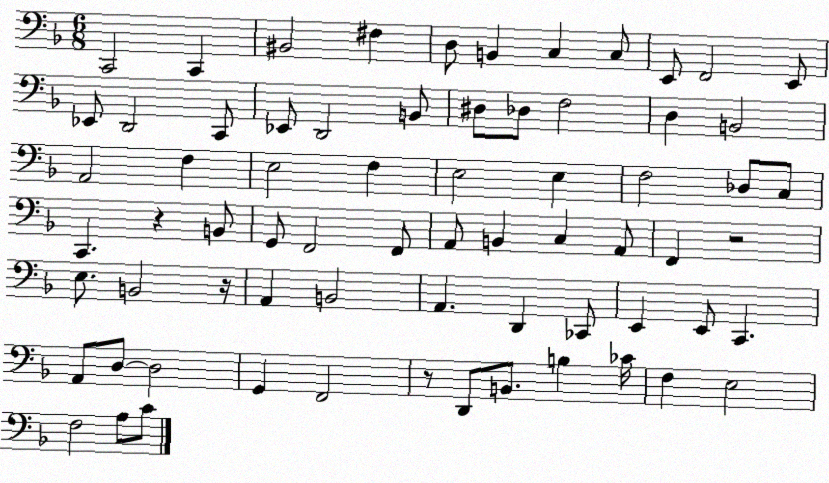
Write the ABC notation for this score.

X:1
T:
M:6/8
L:1/8
K:F clef=bass
C,,4 C,,2 | ^B,,4 ^F,2 | D, =B,,2 C,2 C, | E,, F,,4 E,, |
_E,, D,,4 C,, | _E,, D,,4 =B,, | ^D, _D, F,4 | D,2 =B,,4 |
A,,4 F,2 | E,4 F,2 | E,4 E,2 | F,4 _D, C, |
C,,3 z2 =B,, | G,, F,,4 F,, | A,, =B,,2 C,2 A,, | F,,2 z4 |
E,3/2 =B,,4 z/2 | A,,2 =B,,4 | A,,3 D,,2 _C,, | E,,2 E,, C,,3 |
A,, D,- D,4 | G,,2 F,,4 | z D,, =B,,3/2 =B,2 _C/2 | F,2 E,4 |
F,4 A, C |]